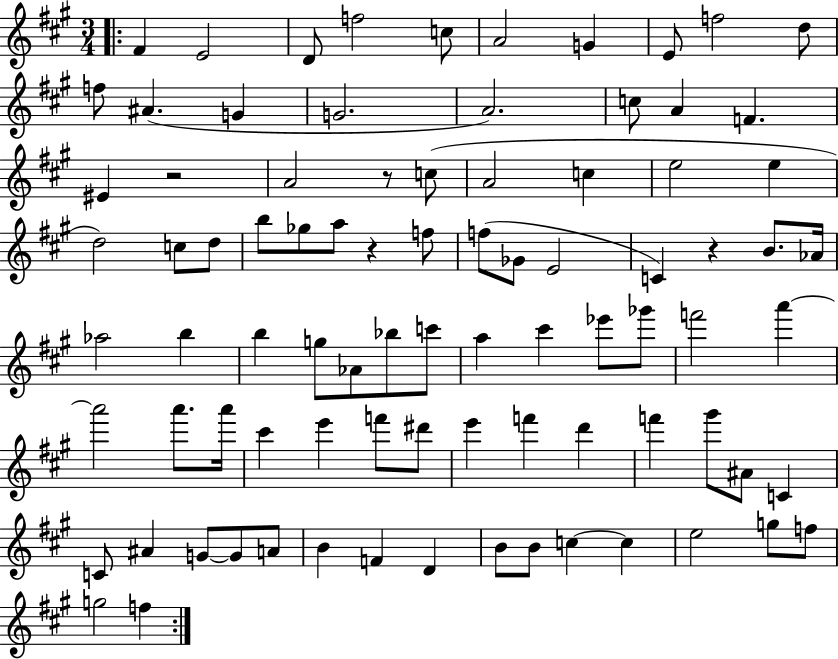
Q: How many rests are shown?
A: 4